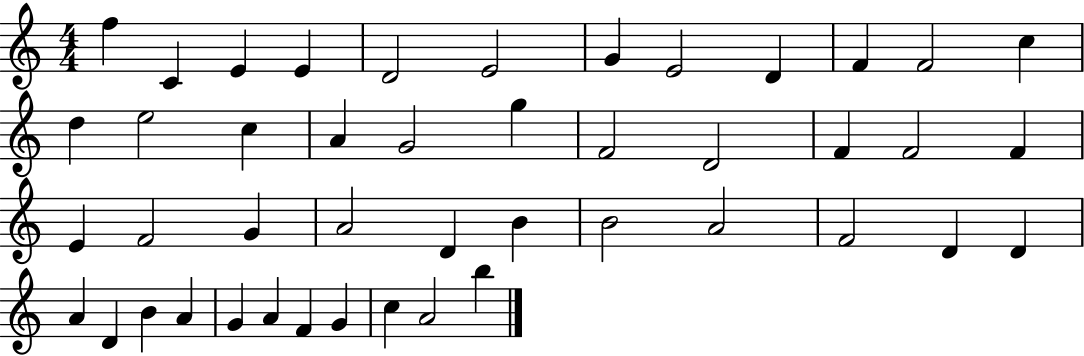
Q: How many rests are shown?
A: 0